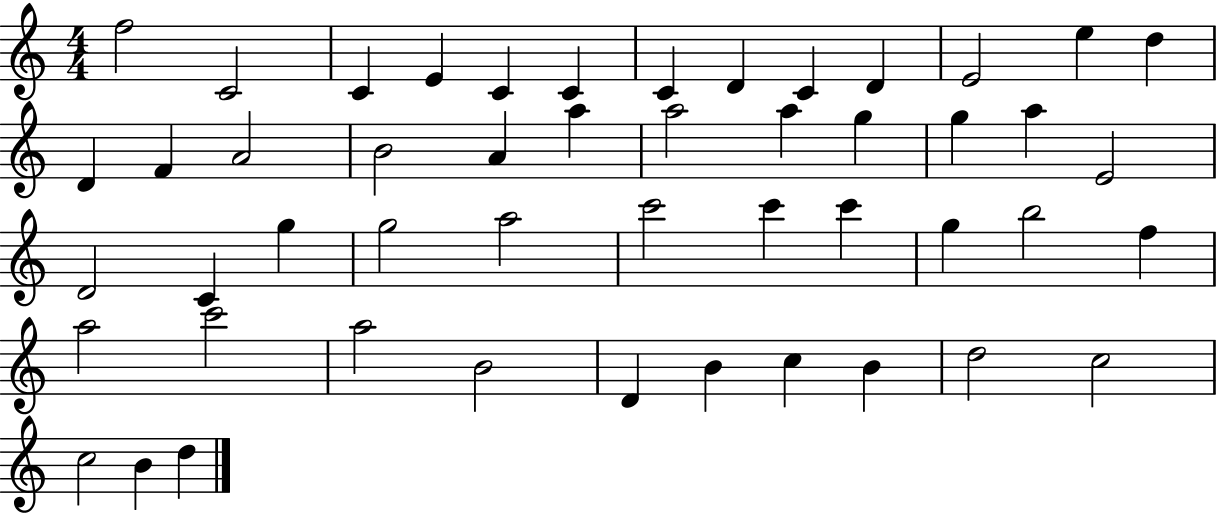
{
  \clef treble
  \numericTimeSignature
  \time 4/4
  \key c \major
  f''2 c'2 | c'4 e'4 c'4 c'4 | c'4 d'4 c'4 d'4 | e'2 e''4 d''4 | \break d'4 f'4 a'2 | b'2 a'4 a''4 | a''2 a''4 g''4 | g''4 a''4 e'2 | \break d'2 c'4 g''4 | g''2 a''2 | c'''2 c'''4 c'''4 | g''4 b''2 f''4 | \break a''2 c'''2 | a''2 b'2 | d'4 b'4 c''4 b'4 | d''2 c''2 | \break c''2 b'4 d''4 | \bar "|."
}